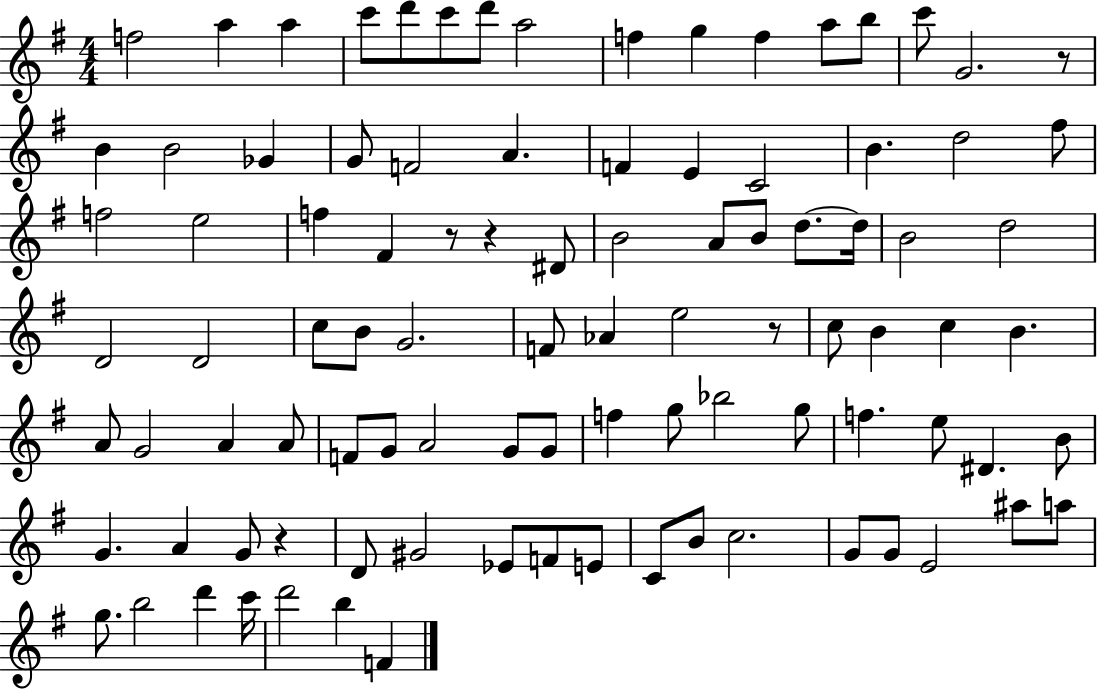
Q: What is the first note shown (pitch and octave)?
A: F5